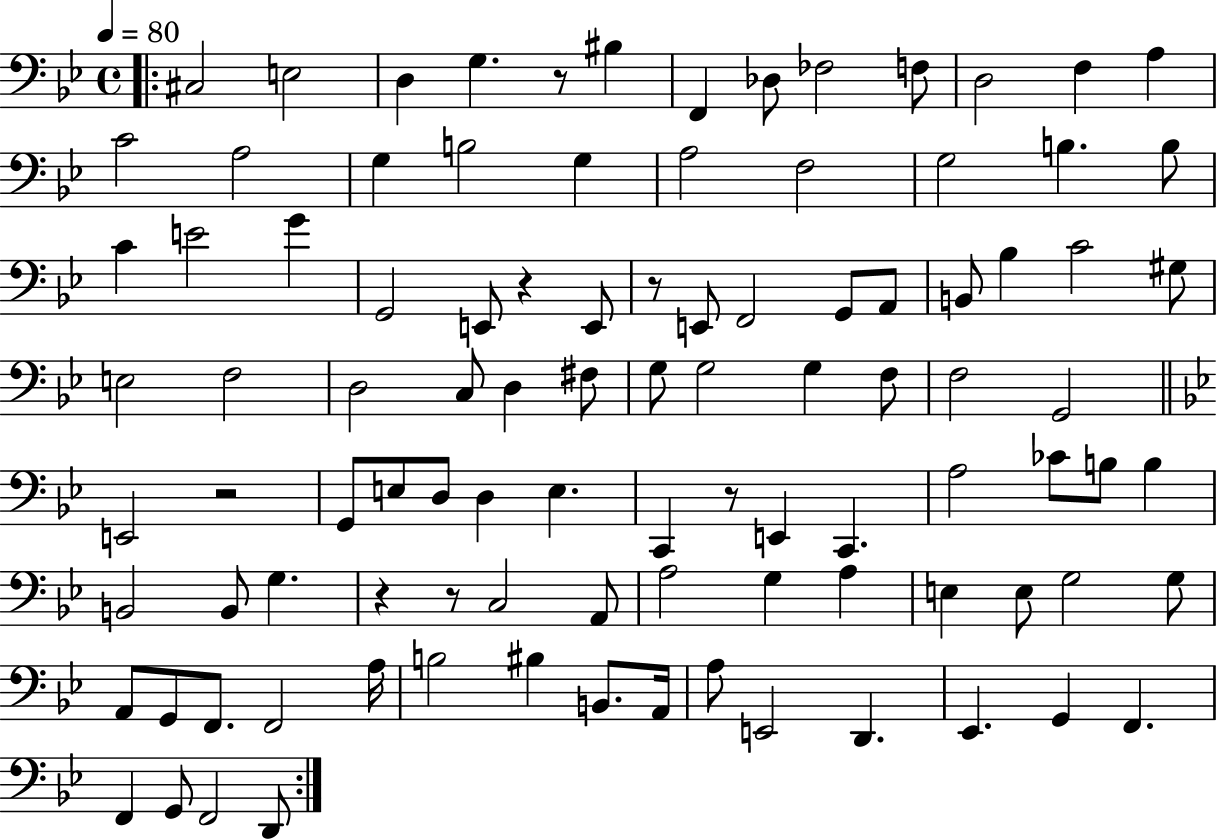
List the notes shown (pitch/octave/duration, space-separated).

C#3/h E3/h D3/q G3/q. R/e B#3/q F2/q Db3/e Fb3/h F3/e D3/h F3/q A3/q C4/h A3/h G3/q B3/h G3/q A3/h F3/h G3/h B3/q. B3/e C4/q E4/h G4/q G2/h E2/e R/q E2/e R/e E2/e F2/h G2/e A2/e B2/e Bb3/q C4/h G#3/e E3/h F3/h D3/h C3/e D3/q F#3/e G3/e G3/h G3/q F3/e F3/h G2/h E2/h R/h G2/e E3/e D3/e D3/q E3/q. C2/q R/e E2/q C2/q. A3/h Cb4/e B3/e B3/q B2/h B2/e G3/q. R/q R/e C3/h A2/e A3/h G3/q A3/q E3/q E3/e G3/h G3/e A2/e G2/e F2/e. F2/h A3/s B3/h B#3/q B2/e. A2/s A3/e E2/h D2/q. Eb2/q. G2/q F2/q. F2/q G2/e F2/h D2/e